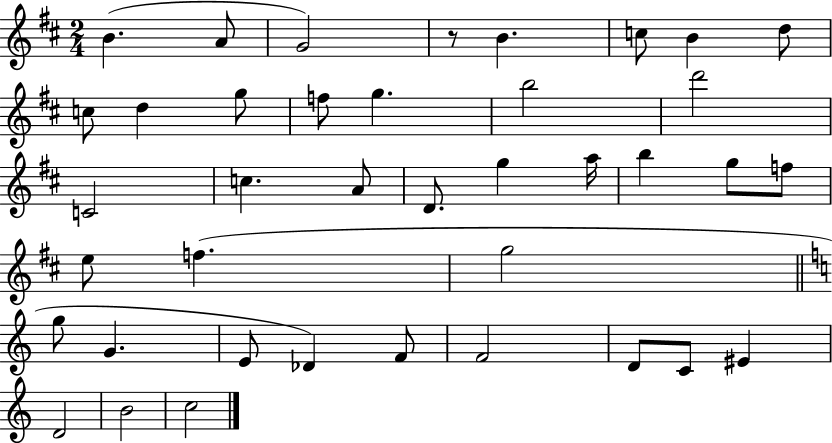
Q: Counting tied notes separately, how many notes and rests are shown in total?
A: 39